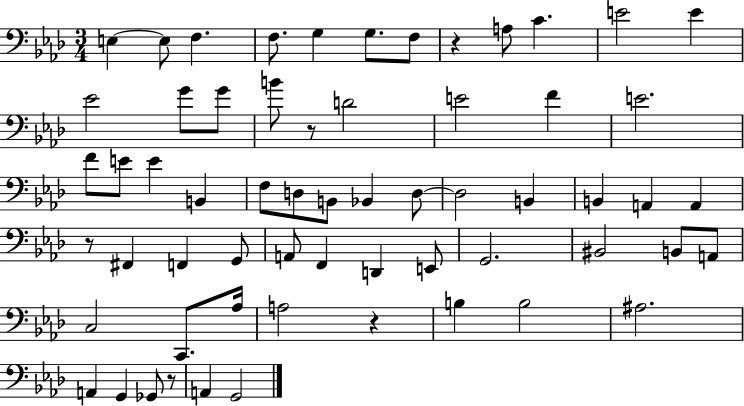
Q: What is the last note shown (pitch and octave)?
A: G2